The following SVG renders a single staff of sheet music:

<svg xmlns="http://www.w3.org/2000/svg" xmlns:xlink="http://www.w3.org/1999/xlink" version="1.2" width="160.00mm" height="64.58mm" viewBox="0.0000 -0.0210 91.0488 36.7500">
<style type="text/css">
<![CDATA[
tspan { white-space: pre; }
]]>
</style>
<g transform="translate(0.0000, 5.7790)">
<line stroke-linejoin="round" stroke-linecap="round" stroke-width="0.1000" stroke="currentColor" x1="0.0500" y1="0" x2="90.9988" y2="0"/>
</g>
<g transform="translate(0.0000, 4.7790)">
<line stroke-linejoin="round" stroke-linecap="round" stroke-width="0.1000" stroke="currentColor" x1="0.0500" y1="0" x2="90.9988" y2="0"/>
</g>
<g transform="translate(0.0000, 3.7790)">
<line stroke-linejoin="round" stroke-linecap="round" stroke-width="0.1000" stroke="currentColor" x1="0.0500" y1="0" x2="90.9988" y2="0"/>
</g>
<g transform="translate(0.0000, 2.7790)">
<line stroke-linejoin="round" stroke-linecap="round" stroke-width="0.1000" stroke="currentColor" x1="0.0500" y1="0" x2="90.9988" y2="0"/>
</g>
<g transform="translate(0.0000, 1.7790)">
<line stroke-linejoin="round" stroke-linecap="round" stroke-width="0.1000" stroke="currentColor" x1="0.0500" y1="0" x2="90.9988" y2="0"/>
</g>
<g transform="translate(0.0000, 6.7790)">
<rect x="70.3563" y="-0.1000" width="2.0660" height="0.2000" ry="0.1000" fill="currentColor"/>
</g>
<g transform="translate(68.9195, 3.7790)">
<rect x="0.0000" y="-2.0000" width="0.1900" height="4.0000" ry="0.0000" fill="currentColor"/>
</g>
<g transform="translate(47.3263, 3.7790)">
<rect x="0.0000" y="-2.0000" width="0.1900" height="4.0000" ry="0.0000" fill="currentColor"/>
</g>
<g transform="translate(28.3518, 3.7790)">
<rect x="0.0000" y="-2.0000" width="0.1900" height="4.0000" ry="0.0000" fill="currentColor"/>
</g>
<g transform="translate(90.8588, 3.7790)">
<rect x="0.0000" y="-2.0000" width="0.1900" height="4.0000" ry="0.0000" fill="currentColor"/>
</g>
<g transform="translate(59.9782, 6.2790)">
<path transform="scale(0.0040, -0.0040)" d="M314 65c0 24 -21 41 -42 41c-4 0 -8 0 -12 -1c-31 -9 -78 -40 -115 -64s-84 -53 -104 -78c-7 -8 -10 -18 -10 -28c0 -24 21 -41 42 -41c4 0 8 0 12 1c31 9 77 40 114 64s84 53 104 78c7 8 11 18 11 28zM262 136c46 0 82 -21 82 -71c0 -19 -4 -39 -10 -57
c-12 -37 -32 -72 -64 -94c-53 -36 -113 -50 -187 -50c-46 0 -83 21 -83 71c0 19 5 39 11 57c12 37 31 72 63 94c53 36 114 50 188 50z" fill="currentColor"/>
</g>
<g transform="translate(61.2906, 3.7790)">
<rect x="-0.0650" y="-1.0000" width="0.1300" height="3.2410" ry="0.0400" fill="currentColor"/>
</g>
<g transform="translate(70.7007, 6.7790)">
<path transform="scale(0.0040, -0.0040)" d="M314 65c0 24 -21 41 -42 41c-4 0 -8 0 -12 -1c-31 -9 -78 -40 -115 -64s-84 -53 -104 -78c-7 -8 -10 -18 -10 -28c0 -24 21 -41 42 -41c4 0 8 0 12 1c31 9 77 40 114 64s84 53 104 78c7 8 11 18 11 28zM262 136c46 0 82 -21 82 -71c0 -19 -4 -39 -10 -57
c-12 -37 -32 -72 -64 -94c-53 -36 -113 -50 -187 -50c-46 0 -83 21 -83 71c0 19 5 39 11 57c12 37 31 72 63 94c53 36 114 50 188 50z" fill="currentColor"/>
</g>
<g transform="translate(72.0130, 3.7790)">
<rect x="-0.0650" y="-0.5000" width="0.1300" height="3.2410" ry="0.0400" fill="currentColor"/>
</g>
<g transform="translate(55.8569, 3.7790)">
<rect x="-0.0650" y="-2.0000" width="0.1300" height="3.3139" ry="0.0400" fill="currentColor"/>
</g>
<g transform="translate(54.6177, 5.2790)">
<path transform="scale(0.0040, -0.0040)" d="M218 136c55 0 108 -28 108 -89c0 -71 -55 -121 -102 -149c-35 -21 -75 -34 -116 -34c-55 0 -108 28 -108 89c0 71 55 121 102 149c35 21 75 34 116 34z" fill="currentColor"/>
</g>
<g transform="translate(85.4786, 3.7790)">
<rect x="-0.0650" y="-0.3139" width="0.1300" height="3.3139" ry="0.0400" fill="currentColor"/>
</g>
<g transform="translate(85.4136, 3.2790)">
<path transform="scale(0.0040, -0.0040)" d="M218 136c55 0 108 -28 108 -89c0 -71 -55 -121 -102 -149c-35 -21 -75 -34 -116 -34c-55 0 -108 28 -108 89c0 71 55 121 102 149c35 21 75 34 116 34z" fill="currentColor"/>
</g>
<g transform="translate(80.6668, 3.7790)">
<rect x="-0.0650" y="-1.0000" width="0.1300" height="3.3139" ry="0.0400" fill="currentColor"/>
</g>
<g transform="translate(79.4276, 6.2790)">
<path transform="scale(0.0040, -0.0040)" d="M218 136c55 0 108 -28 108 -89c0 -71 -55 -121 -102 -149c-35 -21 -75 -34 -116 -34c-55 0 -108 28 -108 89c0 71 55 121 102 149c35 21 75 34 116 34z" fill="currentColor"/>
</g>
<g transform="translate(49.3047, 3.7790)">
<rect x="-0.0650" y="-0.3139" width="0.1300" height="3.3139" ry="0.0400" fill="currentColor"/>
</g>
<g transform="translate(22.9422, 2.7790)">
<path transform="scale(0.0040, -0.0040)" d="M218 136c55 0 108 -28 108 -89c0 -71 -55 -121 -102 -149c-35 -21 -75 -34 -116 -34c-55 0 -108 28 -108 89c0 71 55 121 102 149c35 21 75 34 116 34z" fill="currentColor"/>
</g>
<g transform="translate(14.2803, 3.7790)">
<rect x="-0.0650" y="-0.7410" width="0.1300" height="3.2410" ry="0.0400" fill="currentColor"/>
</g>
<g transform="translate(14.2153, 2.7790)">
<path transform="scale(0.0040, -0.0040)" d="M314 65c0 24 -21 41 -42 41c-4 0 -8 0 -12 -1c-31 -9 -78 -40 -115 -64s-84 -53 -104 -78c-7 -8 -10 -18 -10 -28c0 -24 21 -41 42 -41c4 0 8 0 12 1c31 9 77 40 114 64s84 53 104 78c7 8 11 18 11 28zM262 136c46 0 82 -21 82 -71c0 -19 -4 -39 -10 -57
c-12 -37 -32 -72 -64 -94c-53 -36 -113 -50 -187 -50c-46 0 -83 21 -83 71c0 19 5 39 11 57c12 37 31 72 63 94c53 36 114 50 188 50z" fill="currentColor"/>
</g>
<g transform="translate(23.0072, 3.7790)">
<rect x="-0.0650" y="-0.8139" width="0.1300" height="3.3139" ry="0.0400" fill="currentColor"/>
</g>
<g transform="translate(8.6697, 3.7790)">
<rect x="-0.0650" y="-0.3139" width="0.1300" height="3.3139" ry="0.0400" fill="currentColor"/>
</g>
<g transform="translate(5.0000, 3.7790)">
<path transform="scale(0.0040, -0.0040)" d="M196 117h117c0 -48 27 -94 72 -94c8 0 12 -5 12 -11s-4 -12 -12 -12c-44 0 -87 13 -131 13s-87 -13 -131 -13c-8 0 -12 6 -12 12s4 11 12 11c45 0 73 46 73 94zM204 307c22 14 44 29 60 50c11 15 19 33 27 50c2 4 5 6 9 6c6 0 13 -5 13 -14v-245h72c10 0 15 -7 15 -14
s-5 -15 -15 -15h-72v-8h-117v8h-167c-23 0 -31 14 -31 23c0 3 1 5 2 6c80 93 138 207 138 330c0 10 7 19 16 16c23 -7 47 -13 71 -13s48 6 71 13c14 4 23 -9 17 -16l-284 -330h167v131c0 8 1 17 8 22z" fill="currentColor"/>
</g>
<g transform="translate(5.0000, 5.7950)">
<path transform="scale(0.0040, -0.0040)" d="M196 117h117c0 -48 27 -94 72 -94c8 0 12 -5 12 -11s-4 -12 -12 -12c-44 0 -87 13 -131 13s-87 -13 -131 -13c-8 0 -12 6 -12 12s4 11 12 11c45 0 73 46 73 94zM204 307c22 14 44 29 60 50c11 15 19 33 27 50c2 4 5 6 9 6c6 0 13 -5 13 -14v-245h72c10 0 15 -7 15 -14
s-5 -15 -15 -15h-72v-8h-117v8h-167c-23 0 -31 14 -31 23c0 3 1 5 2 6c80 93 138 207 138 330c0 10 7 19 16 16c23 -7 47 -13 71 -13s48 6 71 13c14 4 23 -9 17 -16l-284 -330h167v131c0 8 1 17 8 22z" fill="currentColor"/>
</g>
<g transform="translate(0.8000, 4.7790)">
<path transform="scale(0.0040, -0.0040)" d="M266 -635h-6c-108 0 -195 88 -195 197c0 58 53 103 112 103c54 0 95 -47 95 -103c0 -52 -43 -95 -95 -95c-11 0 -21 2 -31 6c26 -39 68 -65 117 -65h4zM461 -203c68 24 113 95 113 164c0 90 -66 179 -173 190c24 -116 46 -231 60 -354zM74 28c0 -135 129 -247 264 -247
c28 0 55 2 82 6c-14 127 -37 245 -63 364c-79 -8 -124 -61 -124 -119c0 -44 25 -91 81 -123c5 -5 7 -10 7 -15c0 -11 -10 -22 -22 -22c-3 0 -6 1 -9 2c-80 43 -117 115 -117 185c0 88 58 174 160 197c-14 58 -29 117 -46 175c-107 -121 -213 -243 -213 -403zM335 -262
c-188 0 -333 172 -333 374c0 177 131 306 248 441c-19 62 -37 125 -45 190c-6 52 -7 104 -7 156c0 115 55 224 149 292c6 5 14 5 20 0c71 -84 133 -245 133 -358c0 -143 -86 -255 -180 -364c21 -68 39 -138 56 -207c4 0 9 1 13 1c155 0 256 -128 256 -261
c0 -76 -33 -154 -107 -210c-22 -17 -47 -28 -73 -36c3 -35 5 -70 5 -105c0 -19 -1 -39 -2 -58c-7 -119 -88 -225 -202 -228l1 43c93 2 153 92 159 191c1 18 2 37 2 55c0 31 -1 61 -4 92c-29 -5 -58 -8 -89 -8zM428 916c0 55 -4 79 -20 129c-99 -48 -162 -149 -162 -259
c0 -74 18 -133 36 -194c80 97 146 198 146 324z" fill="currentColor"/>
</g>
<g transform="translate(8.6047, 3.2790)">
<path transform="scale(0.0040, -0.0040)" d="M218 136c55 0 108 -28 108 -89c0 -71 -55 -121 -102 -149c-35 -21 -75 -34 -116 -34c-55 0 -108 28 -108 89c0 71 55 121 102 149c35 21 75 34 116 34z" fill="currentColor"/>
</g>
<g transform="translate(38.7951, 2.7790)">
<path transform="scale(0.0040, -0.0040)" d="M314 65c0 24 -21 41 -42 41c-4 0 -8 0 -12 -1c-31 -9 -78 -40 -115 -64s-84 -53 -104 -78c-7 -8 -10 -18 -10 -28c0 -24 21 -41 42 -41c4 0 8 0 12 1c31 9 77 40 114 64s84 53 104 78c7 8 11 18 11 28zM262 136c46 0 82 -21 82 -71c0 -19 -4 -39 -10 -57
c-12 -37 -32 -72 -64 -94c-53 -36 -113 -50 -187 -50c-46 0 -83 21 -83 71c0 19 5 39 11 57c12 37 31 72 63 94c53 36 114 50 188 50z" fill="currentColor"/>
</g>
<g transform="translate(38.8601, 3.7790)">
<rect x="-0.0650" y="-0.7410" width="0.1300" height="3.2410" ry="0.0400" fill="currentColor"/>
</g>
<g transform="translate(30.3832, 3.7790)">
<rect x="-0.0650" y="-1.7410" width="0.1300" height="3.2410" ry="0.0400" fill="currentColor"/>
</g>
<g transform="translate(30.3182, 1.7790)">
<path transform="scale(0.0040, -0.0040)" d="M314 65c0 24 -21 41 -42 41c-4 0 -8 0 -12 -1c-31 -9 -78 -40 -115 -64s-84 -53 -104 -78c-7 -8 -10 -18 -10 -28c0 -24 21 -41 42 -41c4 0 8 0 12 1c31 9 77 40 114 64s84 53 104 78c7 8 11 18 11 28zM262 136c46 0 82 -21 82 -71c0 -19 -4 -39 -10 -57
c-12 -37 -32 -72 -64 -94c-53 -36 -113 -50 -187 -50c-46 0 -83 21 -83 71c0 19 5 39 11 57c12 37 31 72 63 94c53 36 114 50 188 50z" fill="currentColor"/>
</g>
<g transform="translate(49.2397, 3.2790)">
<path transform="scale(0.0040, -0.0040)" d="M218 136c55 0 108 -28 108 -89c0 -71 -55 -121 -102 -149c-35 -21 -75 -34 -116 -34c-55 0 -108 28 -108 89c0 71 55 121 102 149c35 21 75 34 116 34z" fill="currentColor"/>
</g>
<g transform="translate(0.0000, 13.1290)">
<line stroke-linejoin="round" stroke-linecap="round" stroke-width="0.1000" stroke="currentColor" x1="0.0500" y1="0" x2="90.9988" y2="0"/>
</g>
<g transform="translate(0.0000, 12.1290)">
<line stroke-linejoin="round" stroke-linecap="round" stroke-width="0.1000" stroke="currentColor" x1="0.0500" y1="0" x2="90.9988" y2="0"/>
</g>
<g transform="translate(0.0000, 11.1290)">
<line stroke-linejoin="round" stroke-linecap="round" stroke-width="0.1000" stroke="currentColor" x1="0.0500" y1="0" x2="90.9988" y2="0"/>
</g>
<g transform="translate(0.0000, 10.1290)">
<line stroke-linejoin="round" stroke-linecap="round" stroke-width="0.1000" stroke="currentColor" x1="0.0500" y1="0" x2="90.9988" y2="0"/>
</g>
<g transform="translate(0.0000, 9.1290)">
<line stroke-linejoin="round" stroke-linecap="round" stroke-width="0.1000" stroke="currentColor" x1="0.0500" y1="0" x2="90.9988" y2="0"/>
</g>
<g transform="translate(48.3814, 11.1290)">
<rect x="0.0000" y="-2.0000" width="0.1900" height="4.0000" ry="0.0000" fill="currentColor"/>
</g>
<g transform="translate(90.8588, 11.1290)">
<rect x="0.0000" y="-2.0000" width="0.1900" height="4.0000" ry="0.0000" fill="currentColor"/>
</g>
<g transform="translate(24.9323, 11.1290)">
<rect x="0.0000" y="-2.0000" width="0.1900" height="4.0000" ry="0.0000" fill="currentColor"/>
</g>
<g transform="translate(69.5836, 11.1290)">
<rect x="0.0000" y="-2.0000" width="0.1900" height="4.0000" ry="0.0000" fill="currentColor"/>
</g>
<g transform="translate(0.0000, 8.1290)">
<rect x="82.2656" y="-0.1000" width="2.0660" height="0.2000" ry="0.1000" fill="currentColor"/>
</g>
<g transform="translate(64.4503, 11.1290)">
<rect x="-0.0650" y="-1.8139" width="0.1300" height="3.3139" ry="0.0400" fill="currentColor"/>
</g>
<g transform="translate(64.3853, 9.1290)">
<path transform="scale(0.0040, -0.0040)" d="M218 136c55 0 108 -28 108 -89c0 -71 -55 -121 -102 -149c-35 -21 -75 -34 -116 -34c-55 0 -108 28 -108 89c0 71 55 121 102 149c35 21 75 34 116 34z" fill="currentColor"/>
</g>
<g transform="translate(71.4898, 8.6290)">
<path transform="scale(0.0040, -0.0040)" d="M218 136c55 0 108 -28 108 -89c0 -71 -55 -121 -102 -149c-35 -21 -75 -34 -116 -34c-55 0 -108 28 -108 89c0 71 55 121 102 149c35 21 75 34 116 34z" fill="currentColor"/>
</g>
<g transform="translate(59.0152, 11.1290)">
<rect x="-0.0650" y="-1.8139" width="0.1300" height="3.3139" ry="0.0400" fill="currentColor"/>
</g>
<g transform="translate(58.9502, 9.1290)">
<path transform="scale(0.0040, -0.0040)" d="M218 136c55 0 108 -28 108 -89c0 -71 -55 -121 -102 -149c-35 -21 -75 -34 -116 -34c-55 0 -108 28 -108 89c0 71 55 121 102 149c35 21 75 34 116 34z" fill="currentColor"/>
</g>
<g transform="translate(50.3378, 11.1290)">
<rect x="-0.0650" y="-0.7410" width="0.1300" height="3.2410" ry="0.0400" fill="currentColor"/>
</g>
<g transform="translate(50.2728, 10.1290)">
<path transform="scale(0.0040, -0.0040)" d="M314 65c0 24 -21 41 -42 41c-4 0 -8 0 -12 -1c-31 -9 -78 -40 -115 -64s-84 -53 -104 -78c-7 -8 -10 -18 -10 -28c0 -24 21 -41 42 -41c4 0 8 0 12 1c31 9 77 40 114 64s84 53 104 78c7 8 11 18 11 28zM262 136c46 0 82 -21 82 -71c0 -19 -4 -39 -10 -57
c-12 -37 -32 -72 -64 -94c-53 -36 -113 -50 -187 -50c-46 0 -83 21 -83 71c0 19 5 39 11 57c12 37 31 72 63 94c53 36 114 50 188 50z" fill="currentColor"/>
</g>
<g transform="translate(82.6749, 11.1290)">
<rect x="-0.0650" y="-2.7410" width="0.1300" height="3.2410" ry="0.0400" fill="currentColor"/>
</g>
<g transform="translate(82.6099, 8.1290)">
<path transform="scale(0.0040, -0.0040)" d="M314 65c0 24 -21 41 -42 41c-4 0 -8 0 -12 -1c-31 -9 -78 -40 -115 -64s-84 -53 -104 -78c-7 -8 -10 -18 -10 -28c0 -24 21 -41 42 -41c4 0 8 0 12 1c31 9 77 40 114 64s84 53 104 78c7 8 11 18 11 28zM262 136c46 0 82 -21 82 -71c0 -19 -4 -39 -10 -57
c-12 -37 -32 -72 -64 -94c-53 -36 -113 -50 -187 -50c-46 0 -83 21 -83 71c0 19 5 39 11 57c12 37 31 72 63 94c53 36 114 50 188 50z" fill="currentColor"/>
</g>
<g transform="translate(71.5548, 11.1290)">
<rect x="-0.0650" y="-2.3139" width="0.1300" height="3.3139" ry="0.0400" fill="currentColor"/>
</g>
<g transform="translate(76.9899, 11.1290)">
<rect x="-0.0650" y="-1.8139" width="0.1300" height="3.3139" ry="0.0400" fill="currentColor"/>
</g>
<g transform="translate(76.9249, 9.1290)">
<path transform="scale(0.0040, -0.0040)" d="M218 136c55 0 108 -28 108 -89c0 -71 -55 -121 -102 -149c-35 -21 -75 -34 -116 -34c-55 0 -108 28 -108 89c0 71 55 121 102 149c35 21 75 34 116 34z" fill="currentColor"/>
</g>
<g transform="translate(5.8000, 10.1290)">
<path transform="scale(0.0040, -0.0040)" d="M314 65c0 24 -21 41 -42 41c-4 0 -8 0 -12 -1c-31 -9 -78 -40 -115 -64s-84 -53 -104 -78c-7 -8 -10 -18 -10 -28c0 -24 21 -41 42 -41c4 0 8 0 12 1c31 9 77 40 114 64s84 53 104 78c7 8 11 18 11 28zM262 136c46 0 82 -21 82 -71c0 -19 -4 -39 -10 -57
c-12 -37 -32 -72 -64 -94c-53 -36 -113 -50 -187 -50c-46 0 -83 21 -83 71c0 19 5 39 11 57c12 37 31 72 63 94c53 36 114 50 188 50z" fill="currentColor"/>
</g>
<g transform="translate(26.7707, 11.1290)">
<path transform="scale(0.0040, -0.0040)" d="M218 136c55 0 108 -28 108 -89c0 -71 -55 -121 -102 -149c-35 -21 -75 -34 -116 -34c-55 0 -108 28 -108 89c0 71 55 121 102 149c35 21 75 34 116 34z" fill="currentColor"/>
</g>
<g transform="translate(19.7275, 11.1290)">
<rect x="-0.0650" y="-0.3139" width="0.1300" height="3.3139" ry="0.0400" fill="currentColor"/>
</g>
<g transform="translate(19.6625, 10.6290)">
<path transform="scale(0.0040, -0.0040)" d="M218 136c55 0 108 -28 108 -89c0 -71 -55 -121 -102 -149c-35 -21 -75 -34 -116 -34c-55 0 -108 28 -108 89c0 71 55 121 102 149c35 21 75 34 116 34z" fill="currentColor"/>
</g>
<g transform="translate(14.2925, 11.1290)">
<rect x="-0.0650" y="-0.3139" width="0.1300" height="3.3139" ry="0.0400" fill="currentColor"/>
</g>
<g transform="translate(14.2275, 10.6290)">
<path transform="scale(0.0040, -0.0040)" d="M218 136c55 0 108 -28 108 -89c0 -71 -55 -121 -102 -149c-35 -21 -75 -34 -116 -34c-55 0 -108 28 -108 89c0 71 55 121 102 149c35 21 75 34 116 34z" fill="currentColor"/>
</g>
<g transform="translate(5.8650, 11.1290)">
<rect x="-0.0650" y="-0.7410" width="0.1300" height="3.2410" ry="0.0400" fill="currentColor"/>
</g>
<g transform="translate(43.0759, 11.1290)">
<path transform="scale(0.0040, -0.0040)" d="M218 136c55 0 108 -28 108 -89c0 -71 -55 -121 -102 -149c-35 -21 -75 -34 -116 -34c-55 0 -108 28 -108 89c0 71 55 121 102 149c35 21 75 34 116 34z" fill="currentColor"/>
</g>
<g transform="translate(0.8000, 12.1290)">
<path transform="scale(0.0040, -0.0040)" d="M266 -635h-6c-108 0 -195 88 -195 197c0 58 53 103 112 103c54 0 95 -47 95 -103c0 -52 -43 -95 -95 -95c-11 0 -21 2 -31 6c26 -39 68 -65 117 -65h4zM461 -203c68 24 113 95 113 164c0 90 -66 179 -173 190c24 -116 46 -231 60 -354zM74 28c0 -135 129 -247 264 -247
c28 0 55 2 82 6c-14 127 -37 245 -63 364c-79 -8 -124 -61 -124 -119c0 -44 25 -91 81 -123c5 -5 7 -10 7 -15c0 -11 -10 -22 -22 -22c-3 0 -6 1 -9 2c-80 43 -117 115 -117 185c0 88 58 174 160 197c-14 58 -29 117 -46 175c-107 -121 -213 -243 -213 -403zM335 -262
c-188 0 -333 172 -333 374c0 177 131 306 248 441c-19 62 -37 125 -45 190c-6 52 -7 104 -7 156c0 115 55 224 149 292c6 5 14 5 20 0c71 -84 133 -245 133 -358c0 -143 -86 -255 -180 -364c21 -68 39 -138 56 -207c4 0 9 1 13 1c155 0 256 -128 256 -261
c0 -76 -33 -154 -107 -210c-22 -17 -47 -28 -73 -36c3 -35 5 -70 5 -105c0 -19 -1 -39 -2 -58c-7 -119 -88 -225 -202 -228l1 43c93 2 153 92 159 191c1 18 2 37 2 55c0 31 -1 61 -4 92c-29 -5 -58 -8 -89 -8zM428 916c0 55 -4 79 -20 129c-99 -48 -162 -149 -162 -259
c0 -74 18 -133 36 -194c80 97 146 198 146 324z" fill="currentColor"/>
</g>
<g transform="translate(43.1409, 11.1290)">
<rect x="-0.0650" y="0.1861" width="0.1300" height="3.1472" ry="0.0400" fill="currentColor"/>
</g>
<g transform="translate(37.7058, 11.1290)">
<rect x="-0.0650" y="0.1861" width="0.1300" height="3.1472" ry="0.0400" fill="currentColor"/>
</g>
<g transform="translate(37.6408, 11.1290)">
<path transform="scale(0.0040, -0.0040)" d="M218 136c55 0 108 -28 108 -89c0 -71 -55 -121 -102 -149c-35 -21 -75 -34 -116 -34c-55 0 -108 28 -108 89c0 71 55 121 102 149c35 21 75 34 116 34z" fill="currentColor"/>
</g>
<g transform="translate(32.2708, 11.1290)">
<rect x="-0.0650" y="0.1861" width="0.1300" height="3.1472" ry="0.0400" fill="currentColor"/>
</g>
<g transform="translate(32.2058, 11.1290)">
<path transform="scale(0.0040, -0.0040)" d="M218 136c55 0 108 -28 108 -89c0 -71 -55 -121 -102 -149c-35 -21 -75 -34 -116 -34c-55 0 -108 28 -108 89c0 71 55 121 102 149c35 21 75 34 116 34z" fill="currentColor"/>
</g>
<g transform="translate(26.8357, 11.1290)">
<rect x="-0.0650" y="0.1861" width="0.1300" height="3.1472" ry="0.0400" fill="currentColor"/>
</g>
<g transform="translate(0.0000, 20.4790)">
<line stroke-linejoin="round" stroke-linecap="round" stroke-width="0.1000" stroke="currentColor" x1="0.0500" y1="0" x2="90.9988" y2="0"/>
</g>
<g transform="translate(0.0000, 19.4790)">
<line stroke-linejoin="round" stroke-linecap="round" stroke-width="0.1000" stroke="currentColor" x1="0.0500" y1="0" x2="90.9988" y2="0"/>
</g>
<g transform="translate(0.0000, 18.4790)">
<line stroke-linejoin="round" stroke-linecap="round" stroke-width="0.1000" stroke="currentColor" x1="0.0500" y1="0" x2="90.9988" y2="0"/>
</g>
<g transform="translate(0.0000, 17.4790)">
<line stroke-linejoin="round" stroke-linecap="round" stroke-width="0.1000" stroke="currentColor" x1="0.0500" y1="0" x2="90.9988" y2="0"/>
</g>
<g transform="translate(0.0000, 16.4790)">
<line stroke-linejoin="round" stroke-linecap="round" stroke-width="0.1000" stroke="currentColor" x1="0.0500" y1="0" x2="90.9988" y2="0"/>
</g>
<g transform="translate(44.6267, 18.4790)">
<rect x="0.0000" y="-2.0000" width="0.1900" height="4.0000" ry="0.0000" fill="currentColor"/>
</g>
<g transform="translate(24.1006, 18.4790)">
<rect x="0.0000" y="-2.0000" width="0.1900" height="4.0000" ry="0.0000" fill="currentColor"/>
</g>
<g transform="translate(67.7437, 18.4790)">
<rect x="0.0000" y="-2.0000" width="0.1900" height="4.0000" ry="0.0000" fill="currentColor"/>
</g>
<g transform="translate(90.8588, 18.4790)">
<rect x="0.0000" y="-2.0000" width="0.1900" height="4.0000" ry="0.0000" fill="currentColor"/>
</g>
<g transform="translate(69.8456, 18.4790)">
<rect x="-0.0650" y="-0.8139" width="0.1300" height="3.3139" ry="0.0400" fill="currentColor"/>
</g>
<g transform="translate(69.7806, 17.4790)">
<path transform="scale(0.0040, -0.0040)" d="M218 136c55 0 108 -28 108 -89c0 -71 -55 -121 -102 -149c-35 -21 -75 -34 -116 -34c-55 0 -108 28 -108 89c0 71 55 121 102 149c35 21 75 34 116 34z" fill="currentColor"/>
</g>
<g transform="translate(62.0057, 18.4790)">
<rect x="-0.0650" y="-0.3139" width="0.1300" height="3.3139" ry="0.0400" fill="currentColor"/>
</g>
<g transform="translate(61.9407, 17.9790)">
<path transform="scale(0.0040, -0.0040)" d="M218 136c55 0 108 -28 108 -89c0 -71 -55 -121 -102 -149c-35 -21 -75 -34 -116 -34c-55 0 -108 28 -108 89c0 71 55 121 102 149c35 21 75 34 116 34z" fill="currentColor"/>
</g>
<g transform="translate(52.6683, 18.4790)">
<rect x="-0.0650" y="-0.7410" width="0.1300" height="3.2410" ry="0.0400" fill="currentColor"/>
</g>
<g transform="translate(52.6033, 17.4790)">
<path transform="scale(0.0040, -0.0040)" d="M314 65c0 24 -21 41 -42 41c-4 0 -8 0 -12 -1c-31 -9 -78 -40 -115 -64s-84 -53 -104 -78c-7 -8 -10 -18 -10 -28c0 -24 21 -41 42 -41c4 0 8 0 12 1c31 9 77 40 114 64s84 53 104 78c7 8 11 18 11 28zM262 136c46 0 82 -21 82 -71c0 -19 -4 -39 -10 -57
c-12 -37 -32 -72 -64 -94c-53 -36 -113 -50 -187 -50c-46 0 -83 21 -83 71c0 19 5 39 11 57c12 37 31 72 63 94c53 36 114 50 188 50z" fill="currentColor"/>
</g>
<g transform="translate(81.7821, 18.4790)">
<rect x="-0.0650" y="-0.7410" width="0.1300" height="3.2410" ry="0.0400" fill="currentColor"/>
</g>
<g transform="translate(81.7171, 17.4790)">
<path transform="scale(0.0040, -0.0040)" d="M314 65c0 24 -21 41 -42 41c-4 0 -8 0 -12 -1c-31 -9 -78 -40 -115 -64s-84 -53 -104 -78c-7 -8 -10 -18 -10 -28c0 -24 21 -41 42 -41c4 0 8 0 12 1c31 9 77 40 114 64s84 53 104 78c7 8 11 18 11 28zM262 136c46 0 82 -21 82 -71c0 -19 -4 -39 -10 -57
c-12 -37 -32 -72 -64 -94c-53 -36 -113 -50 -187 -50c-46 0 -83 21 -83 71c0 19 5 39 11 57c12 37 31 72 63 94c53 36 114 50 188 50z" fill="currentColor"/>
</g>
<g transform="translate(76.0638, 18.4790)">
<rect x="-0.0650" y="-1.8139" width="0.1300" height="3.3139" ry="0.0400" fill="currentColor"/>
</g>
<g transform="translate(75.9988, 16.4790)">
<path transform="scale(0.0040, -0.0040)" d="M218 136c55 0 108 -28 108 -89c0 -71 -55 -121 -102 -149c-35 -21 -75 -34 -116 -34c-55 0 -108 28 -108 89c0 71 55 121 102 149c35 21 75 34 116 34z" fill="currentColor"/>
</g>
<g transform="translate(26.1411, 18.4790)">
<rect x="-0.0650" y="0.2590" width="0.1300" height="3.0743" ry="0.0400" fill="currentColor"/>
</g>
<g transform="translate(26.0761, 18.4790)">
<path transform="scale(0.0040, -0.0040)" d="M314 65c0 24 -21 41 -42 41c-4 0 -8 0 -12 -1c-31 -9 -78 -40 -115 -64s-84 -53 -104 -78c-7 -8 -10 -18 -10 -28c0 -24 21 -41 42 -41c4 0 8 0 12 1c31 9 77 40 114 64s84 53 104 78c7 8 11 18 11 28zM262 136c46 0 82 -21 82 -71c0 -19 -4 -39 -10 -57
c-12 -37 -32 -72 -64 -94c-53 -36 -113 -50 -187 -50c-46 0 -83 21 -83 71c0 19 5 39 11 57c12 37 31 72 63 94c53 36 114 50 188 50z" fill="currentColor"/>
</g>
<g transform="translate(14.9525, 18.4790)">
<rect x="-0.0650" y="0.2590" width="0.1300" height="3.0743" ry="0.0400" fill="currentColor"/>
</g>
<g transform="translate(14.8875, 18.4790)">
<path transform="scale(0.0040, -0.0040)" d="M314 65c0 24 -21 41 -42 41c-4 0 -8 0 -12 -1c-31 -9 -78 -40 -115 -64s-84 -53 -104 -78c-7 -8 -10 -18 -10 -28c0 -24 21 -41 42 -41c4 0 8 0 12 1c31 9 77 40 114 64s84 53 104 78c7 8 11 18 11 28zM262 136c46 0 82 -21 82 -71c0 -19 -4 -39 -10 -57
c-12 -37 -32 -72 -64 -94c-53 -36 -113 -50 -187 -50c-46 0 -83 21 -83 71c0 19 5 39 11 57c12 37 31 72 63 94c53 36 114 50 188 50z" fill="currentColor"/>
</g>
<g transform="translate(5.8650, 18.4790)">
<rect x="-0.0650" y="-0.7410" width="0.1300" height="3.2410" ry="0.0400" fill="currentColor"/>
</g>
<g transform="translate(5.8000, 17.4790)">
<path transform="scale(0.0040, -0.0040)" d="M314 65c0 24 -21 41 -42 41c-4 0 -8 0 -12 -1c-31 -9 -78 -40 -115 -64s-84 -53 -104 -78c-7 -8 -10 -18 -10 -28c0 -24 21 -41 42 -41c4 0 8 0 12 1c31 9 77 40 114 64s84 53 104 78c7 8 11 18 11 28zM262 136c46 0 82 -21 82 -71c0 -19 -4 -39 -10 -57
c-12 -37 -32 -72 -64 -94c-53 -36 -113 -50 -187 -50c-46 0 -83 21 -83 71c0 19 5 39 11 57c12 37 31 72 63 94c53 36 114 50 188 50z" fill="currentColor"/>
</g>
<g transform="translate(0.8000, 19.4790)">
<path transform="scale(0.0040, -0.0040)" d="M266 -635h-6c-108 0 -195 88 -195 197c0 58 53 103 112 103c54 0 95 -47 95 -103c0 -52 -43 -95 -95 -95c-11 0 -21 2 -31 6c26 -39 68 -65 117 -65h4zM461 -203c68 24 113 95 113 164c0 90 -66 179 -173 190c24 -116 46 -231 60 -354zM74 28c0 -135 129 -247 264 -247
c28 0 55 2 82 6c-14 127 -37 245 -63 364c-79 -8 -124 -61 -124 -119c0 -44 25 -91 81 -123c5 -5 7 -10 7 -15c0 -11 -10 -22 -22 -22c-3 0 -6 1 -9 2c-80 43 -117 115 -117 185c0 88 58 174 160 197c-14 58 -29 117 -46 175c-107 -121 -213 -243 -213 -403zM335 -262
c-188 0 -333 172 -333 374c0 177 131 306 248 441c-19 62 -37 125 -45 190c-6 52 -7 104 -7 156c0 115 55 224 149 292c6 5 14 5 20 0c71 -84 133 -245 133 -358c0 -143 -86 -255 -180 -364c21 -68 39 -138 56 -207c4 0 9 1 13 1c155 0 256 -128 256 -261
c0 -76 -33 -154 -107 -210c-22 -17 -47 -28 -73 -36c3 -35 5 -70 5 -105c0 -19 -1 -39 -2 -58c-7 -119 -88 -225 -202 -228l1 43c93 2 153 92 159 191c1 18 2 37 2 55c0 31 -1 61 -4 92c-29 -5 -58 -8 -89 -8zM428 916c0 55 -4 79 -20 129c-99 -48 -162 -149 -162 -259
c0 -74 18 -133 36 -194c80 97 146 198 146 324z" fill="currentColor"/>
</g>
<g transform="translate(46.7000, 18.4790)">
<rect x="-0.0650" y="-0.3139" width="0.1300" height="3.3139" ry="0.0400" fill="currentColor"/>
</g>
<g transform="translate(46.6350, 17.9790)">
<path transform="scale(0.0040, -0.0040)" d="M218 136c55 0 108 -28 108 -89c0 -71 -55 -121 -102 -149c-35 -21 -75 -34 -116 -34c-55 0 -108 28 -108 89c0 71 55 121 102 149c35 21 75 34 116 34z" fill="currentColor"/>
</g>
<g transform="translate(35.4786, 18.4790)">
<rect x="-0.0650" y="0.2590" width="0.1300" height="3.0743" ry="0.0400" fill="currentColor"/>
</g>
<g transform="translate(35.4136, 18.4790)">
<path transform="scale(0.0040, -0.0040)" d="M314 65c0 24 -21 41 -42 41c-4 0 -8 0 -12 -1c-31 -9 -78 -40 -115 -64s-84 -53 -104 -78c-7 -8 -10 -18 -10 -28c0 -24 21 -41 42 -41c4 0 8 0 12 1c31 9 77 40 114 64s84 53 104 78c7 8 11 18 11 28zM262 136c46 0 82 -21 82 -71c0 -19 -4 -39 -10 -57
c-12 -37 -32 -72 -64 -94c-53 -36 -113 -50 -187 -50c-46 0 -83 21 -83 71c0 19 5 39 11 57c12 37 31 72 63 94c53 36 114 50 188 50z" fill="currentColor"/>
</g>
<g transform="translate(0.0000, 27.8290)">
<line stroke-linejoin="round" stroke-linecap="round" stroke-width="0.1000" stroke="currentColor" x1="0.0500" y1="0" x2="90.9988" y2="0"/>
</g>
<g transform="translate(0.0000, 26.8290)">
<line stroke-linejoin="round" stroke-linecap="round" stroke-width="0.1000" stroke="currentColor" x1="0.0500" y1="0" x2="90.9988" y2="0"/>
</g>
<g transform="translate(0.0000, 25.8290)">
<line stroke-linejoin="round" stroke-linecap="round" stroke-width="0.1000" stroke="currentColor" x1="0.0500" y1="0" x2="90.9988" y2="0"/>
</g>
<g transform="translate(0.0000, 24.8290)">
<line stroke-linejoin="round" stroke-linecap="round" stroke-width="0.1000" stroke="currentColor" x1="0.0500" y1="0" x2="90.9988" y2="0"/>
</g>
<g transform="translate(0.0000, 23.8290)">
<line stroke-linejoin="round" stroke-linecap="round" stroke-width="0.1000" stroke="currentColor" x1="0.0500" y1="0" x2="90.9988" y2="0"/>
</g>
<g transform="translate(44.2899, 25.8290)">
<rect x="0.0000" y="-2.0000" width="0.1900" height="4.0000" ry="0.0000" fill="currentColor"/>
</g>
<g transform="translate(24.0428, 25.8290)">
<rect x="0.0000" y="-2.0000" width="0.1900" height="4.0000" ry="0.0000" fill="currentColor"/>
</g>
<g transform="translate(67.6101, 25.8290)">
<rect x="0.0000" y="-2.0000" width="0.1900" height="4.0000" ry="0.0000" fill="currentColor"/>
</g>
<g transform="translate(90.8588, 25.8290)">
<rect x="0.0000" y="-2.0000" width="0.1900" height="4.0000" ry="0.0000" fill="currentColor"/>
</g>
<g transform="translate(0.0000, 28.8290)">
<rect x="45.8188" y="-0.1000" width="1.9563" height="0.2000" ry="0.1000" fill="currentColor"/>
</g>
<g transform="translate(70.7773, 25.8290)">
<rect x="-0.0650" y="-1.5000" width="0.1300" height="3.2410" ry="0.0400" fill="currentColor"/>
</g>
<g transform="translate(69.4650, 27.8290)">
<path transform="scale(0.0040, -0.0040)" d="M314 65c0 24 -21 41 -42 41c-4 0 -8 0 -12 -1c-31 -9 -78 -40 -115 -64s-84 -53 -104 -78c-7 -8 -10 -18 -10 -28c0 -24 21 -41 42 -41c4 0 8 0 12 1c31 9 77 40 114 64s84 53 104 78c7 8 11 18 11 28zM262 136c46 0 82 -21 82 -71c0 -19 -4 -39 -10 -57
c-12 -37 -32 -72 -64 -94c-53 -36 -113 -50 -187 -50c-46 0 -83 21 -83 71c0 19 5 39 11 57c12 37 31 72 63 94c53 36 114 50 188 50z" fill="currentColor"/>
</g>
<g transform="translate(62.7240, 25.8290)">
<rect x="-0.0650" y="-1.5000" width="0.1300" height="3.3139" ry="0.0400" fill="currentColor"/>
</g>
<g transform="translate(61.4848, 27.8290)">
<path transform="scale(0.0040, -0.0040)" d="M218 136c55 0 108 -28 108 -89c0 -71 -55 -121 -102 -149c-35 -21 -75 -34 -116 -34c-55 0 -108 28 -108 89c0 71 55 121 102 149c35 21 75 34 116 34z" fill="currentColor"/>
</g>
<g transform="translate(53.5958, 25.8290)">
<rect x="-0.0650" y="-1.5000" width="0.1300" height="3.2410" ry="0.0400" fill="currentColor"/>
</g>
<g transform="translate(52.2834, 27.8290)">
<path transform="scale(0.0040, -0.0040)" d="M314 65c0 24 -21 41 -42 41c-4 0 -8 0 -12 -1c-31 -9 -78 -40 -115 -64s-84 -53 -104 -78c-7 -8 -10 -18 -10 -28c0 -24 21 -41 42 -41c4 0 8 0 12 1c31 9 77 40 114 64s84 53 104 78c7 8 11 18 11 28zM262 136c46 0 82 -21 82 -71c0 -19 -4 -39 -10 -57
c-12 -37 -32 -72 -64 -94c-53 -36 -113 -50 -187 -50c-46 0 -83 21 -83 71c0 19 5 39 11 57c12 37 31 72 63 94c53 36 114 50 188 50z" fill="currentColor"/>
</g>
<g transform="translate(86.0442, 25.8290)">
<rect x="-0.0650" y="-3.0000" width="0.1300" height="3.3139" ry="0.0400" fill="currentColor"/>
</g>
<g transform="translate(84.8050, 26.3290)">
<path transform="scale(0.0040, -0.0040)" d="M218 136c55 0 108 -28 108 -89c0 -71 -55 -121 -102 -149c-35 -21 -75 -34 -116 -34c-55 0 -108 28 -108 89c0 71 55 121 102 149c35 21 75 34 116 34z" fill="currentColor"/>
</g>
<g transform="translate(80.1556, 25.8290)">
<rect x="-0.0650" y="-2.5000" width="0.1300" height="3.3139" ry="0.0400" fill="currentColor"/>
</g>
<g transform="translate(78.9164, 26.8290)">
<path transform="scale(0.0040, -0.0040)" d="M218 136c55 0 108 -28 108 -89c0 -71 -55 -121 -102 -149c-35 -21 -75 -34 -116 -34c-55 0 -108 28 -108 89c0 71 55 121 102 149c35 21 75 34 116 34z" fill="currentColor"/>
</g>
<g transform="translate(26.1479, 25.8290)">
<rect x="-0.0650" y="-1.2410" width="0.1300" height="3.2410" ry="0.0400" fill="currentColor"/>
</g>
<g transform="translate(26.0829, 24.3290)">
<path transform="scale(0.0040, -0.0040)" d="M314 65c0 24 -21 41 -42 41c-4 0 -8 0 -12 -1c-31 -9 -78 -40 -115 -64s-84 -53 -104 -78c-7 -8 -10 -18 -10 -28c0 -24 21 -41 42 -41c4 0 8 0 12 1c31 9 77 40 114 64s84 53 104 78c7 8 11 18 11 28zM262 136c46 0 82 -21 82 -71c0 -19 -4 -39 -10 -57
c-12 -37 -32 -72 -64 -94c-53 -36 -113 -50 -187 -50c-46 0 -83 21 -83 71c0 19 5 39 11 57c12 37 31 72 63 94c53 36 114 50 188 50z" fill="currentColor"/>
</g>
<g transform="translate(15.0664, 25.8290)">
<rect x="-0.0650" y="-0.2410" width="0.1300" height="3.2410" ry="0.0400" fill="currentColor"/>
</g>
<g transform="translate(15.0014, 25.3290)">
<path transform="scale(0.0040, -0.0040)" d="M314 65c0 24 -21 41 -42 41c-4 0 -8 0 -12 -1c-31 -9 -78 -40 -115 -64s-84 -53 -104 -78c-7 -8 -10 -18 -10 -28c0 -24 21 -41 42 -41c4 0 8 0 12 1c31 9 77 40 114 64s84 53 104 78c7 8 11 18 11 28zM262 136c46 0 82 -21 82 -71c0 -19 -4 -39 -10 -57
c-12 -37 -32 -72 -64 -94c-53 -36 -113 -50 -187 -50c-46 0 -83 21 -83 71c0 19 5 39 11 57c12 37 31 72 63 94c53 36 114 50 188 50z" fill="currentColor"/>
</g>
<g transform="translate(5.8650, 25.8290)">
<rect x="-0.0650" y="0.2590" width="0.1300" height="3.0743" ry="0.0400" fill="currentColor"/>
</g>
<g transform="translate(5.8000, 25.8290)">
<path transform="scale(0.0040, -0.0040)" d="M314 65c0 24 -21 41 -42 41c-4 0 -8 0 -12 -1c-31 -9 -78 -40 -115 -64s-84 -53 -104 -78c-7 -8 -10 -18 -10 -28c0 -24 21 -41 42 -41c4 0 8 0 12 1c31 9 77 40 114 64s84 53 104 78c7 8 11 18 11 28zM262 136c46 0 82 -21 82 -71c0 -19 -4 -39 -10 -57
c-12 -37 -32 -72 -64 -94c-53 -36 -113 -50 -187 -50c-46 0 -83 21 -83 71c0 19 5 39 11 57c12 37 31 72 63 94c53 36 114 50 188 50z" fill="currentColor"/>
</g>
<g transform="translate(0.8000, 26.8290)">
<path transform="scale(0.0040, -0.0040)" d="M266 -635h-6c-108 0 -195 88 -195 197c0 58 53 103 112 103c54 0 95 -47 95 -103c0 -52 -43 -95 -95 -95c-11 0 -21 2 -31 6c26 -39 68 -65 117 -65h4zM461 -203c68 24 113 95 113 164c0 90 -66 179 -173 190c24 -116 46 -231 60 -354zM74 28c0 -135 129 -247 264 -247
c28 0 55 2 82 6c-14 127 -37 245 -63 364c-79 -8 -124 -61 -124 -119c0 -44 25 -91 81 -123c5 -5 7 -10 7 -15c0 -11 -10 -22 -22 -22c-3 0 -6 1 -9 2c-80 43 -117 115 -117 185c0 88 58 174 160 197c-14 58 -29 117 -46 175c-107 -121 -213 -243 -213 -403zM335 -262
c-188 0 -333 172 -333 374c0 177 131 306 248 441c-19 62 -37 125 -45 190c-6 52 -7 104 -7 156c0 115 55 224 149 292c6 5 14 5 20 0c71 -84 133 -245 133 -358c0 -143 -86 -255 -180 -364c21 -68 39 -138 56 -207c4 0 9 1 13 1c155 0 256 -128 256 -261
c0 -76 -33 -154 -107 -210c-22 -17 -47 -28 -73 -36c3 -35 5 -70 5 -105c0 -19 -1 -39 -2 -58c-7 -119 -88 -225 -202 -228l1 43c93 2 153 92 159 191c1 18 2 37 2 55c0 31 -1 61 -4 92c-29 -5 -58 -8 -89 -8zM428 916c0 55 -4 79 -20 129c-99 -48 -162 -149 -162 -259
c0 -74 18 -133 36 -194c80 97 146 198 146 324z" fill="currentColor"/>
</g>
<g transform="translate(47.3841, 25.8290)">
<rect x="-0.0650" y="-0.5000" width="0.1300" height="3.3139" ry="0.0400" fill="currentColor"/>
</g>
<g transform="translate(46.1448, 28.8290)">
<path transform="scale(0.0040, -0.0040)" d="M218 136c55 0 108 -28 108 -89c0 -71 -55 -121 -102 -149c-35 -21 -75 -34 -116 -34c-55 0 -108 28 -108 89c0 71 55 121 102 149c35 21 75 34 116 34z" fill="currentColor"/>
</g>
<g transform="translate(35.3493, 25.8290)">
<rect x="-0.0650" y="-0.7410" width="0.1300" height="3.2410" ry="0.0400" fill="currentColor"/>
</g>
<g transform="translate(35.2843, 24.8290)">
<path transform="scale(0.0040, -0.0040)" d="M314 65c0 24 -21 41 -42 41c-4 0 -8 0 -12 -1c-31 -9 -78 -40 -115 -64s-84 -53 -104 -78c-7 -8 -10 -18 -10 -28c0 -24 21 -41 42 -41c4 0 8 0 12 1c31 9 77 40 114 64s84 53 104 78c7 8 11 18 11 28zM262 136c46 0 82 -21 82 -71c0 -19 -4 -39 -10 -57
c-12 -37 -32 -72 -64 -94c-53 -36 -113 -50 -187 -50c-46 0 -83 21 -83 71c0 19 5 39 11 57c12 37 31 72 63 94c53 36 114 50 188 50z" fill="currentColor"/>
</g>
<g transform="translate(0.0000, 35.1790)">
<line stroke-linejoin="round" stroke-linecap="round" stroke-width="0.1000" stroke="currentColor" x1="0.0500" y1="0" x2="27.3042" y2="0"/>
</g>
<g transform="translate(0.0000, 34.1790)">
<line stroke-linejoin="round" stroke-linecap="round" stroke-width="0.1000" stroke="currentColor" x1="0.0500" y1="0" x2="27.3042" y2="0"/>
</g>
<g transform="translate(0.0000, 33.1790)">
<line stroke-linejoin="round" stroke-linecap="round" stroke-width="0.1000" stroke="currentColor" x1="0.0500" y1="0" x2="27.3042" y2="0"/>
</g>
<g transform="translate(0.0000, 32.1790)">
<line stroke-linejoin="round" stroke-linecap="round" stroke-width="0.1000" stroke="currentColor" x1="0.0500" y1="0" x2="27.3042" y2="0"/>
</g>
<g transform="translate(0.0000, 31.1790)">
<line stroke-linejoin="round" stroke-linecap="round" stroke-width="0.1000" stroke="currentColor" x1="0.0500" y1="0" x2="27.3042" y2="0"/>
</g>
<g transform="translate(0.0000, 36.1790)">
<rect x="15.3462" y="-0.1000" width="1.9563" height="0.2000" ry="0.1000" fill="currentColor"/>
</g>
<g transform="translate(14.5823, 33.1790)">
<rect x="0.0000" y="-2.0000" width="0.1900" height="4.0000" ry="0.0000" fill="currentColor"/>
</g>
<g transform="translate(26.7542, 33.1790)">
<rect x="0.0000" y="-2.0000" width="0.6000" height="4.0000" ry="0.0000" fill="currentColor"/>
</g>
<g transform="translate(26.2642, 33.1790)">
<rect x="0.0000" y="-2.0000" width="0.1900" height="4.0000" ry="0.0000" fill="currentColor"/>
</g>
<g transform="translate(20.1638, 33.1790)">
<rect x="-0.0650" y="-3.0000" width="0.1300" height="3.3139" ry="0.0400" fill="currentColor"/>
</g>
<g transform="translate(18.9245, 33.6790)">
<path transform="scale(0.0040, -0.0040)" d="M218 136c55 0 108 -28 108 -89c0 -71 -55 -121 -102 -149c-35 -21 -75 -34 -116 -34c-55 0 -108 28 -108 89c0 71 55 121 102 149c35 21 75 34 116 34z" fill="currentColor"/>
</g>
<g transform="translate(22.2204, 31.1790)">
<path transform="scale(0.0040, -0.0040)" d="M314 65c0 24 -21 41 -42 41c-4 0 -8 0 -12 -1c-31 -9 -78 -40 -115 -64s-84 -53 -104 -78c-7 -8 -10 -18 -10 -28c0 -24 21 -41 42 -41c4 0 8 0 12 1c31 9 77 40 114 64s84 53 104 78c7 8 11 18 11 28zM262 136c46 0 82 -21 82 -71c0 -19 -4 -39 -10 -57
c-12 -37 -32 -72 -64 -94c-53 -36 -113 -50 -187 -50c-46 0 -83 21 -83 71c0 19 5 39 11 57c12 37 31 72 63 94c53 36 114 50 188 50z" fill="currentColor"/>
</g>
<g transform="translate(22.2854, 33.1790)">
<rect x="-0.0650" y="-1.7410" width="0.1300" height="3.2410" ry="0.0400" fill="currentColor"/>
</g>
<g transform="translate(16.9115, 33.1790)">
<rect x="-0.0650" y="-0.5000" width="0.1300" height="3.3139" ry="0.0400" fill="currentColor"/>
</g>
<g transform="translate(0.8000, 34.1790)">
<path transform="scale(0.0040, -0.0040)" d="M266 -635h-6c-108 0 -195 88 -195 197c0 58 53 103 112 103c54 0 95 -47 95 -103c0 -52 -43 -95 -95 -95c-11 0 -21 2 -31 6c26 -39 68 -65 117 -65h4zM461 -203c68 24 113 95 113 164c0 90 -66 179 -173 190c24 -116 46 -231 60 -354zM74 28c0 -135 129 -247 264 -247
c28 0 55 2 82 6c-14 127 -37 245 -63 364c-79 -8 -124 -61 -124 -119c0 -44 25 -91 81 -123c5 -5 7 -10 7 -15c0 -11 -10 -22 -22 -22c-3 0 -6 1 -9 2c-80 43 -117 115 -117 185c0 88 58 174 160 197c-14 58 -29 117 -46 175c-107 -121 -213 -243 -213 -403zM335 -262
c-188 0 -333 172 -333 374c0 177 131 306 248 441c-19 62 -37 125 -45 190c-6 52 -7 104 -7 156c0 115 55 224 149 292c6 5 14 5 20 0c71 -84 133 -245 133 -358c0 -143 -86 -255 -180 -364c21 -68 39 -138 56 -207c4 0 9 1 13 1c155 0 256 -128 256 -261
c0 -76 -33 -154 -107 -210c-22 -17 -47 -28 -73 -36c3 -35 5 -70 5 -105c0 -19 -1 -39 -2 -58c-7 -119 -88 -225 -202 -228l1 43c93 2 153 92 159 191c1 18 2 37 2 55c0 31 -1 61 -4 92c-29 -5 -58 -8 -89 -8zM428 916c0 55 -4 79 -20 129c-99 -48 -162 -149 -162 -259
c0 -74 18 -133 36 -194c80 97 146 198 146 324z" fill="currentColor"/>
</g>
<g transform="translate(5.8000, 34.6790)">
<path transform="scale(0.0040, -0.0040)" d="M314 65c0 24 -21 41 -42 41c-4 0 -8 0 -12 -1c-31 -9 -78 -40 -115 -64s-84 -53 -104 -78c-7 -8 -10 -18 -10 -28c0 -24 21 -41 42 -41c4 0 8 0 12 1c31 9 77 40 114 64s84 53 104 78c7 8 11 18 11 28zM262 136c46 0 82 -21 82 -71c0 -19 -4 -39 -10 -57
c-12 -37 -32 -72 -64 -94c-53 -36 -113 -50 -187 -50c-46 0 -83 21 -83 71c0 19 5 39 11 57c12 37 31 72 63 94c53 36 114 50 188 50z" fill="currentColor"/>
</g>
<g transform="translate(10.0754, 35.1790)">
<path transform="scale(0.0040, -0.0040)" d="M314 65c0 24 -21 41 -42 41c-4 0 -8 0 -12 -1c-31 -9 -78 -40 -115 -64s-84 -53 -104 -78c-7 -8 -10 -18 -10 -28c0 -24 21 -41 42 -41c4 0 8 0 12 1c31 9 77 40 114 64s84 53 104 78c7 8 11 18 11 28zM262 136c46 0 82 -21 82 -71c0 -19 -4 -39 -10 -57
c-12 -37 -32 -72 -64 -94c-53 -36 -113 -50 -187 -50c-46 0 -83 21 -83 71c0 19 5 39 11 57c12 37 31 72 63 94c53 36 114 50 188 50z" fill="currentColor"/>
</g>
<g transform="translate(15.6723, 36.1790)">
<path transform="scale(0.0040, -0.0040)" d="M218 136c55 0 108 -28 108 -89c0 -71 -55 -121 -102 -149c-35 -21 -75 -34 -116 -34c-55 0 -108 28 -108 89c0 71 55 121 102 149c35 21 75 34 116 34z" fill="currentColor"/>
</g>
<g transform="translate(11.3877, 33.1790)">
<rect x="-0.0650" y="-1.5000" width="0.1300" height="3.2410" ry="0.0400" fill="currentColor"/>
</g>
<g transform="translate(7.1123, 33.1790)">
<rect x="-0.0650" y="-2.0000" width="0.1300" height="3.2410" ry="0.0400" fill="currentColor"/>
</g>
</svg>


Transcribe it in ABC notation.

X:1
T:
M:4/4
L:1/8
K:C
c2 d4 d2 | f4 d4 | c2 F2 D4 | C4 D2 c2 |
d4 c2 c2 | B2 B2 B2 B2 | d4 f2 f2 | g2 f2 a4 |
d4 B4 | B4 B4 | c2 d4 c2 | d2 f2 d4 |
B4 c4 | e4 d4 | C2 E4 E2 | E4 G2 A2 |
F4 E4 | C2 A2 f4 |]